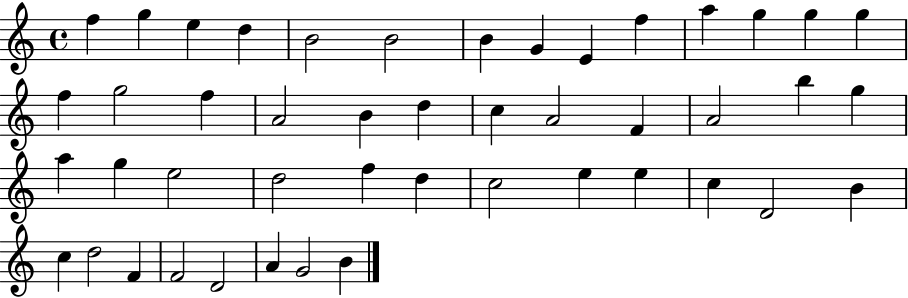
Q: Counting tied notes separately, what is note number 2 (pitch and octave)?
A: G5